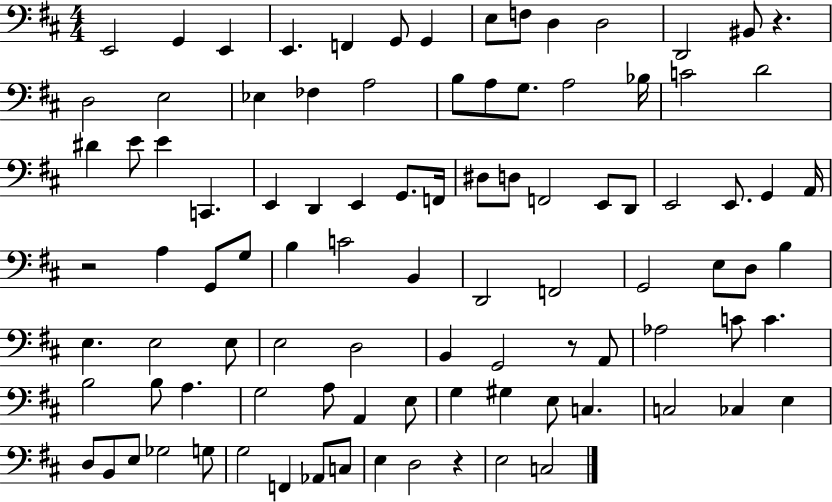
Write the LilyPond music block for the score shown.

{
  \clef bass
  \numericTimeSignature
  \time 4/4
  \key d \major
  e,2 g,4 e,4 | e,4. f,4 g,8 g,4 | e8 f8 d4 d2 | d,2 bis,8 r4. | \break d2 e2 | ees4 fes4 a2 | b8 a8 g8. a2 bes16 | c'2 d'2 | \break dis'4 e'8 e'4 c,4. | e,4 d,4 e,4 g,8. f,16 | dis8 d8 f,2 e,8 d,8 | e,2 e,8. g,4 a,16 | \break r2 a4 g,8 g8 | b4 c'2 b,4 | d,2 f,2 | g,2 e8 d8 b4 | \break e4. e2 e8 | e2 d2 | b,4 g,2 r8 a,8 | aes2 c'8 c'4. | \break b2 b8 a4. | g2 a8 a,4 e8 | g4 gis4 e8 c4. | c2 ces4 e4 | \break d8 b,8 e8 ges2 g8 | g2 f,4 aes,8 c8 | e4 d2 r4 | e2 c2 | \break \bar "|."
}